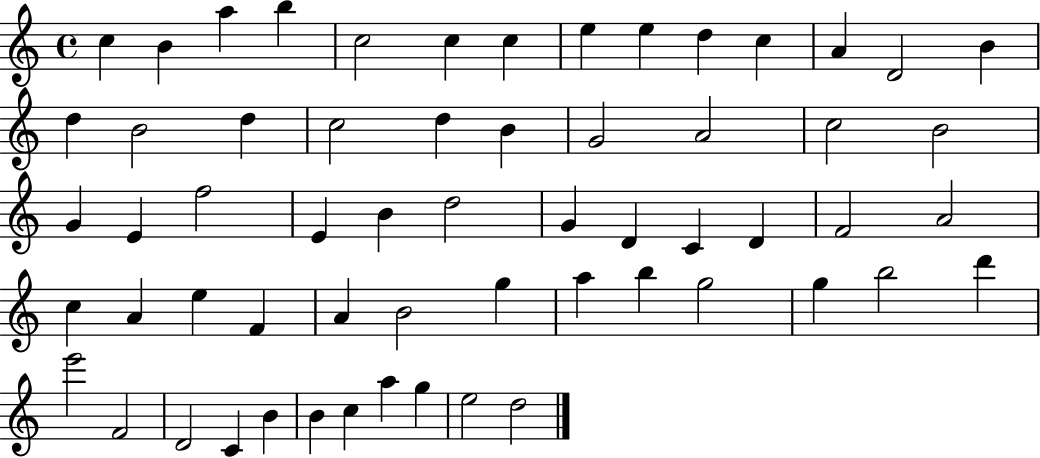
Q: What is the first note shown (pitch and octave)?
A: C5